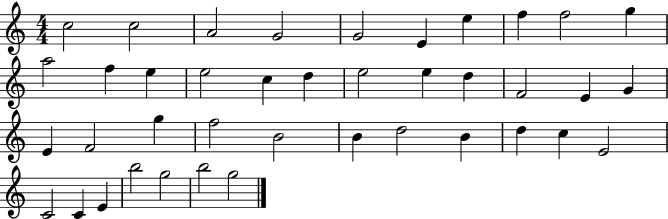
{
  \clef treble
  \numericTimeSignature
  \time 4/4
  \key c \major
  c''2 c''2 | a'2 g'2 | g'2 e'4 e''4 | f''4 f''2 g''4 | \break a''2 f''4 e''4 | e''2 c''4 d''4 | e''2 e''4 d''4 | f'2 e'4 g'4 | \break e'4 f'2 g''4 | f''2 b'2 | b'4 d''2 b'4 | d''4 c''4 e'2 | \break c'2 c'4 e'4 | b''2 g''2 | b''2 g''2 | \bar "|."
}